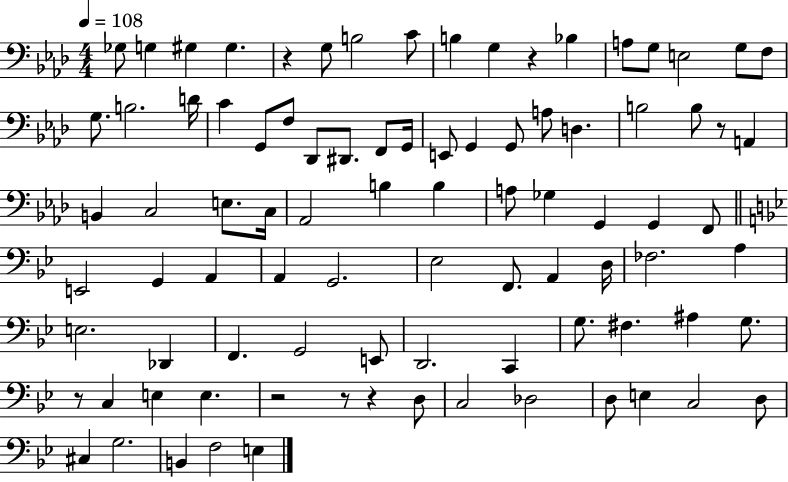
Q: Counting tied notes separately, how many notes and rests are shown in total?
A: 89